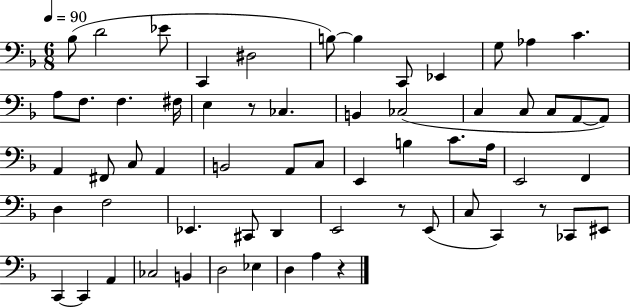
X:1
T:
M:6/8
L:1/8
Q:1/4=90
K:F clef=bass
(B, D4 _E | C,,2 ^D,4 | =B,-) =B,2 C,, _E,,2 | G, _A,2 C3 |
A, F,3/2 F,3 ^F,/2 | E,2 z _C,3 | =B,,2 (_C,4 | C,2 C, C, A,,- A,,) |
A,,2 ^F,, C, A,,2 | =B,,4 A,, C, | E,,2 =B,2 C3/2 A,/2 | E,,4 F,,2 |
D,2 F,4 | _E,,3 ^C,, D,,2 | E,,4 z (E,, | C, C,,2) z _C,, ^E,, |
C,,2- C,,2 A,,2 | _C,4 =B,,2 | D,4 _E,2 | D,2 A,2 z2 |]